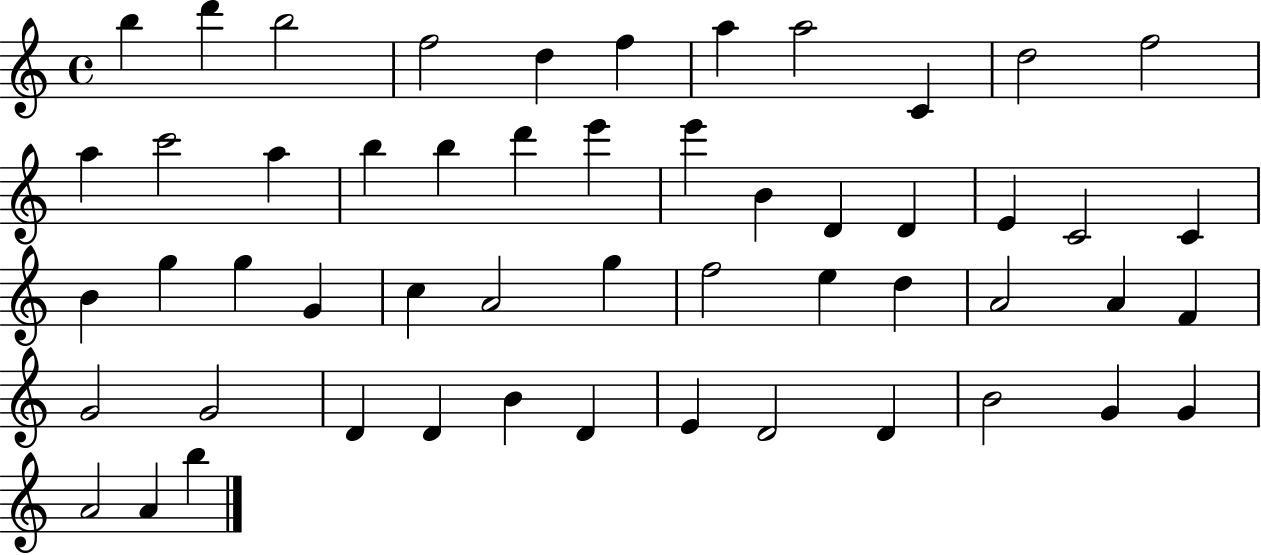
{
  \clef treble
  \time 4/4
  \defaultTimeSignature
  \key c \major
  b''4 d'''4 b''2 | f''2 d''4 f''4 | a''4 a''2 c'4 | d''2 f''2 | \break a''4 c'''2 a''4 | b''4 b''4 d'''4 e'''4 | e'''4 b'4 d'4 d'4 | e'4 c'2 c'4 | \break b'4 g''4 g''4 g'4 | c''4 a'2 g''4 | f''2 e''4 d''4 | a'2 a'4 f'4 | \break g'2 g'2 | d'4 d'4 b'4 d'4 | e'4 d'2 d'4 | b'2 g'4 g'4 | \break a'2 a'4 b''4 | \bar "|."
}